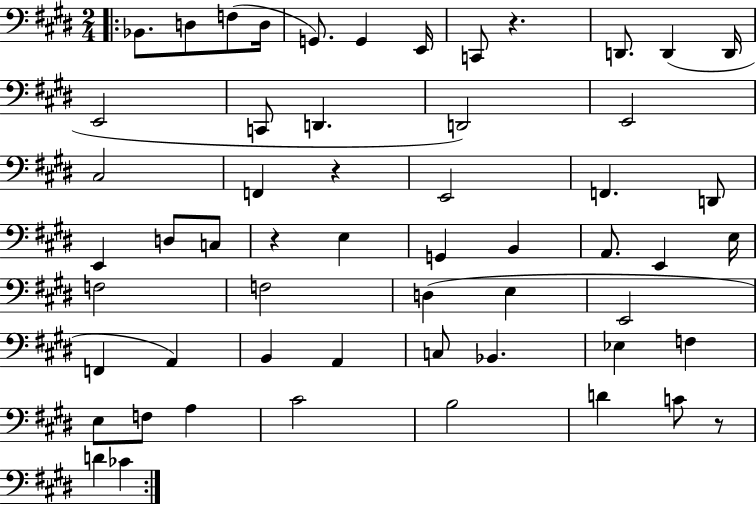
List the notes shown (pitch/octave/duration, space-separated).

Bb2/e. D3/e F3/e D3/s G2/e. G2/q E2/s C2/e R/q. D2/e. D2/q D2/s E2/h C2/e D2/q. D2/h E2/h C#3/h F2/q R/q E2/h F2/q. D2/e E2/q D3/e C3/e R/q E3/q G2/q B2/q A2/e. E2/q E3/s F3/h F3/h D3/q E3/q E2/h F2/q A2/q B2/q A2/q C3/e Bb2/q. Eb3/q F3/q E3/e F3/e A3/q C#4/h B3/h D4/q C4/e R/e D4/q Cb4/q